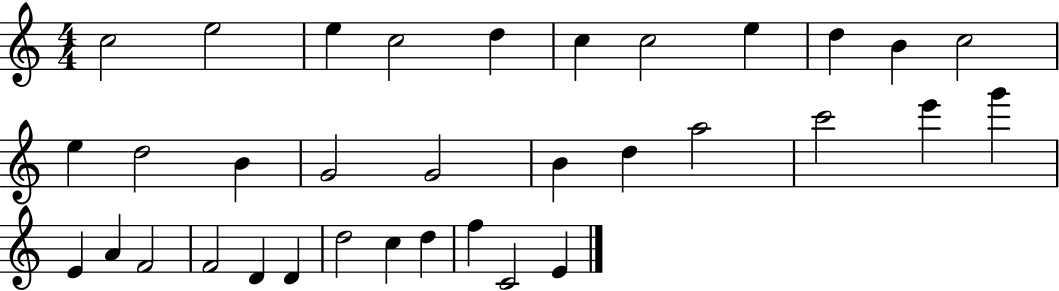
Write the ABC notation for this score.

X:1
T:
M:4/4
L:1/8
K:C
c4 e4 | e2 c4 d2 | c2 c4 e2 | d2 B2 c4 |
e2 d4 B2 | G4 G4 | B2 d2 a4 | c'4 e'2 g'2 |
E2 A2 F4 | F4 D2 D2 | d4 c2 d2 | f2 C4 E2 |]